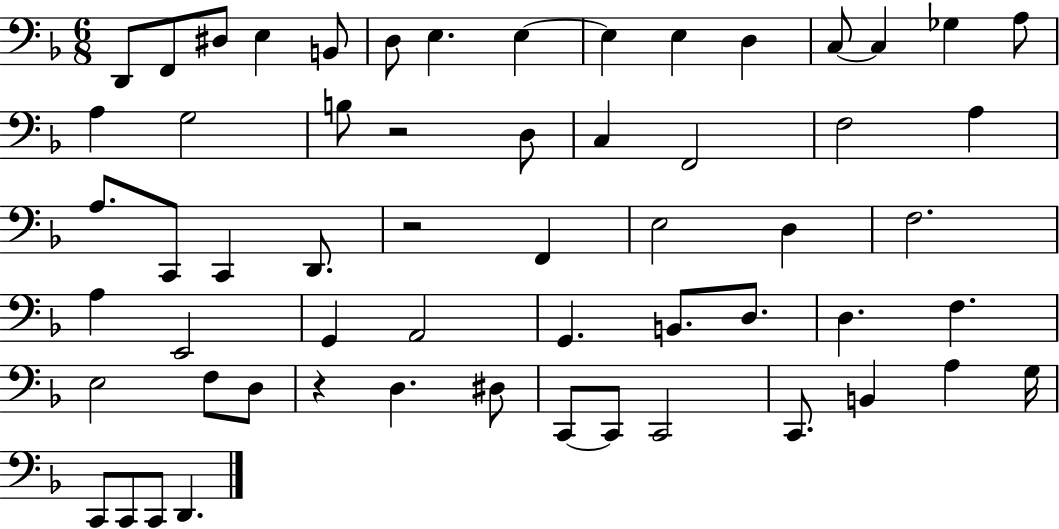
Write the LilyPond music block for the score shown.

{
  \clef bass
  \numericTimeSignature
  \time 6/8
  \key f \major
  d,8 f,8 dis8 e4 b,8 | d8 e4. e4~ | e4 e4 d4 | c8~ c4 ges4 a8 | \break a4 g2 | b8 r2 d8 | c4 f,2 | f2 a4 | \break a8. c,8 c,4 d,8. | r2 f,4 | e2 d4 | f2. | \break a4 e,2 | g,4 a,2 | g,4. b,8. d8. | d4. f4. | \break e2 f8 d8 | r4 d4. dis8 | c,8~ c,8 c,2 | c,8. b,4 a4 g16 | \break c,8 c,8 c,8 d,4. | \bar "|."
}